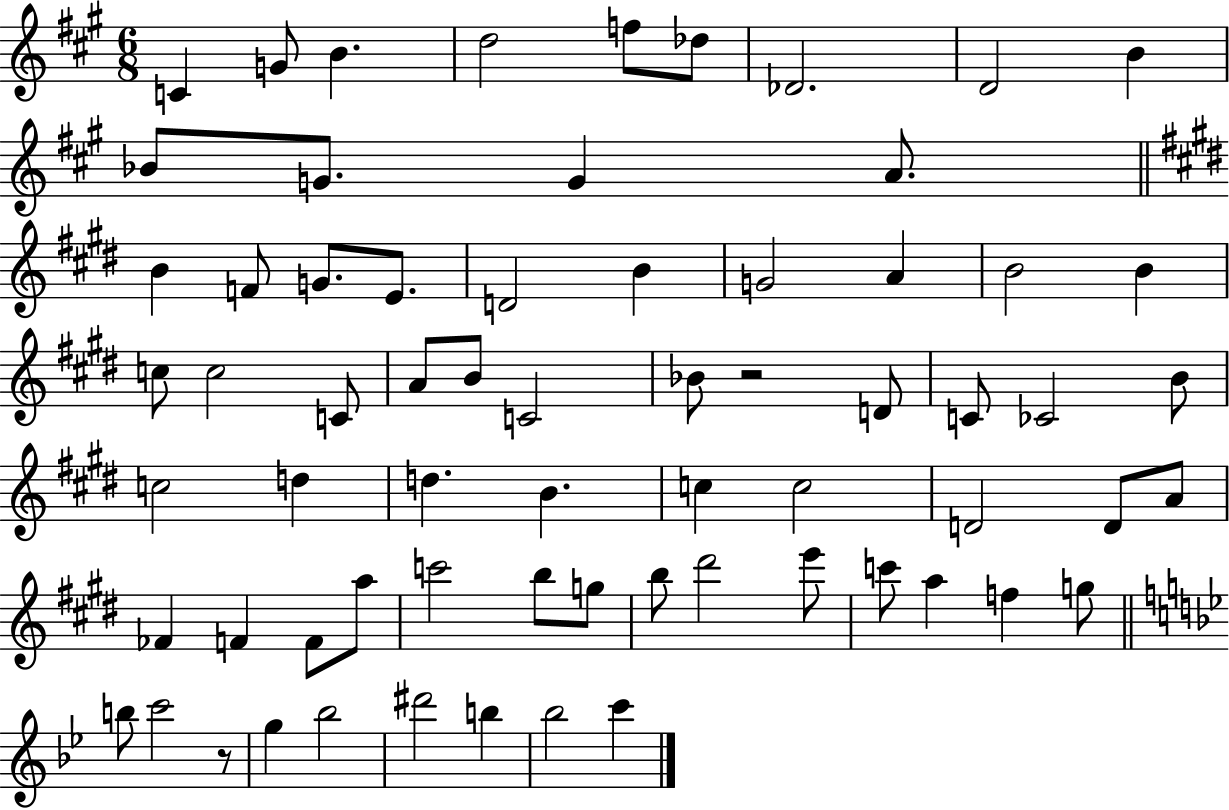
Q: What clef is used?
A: treble